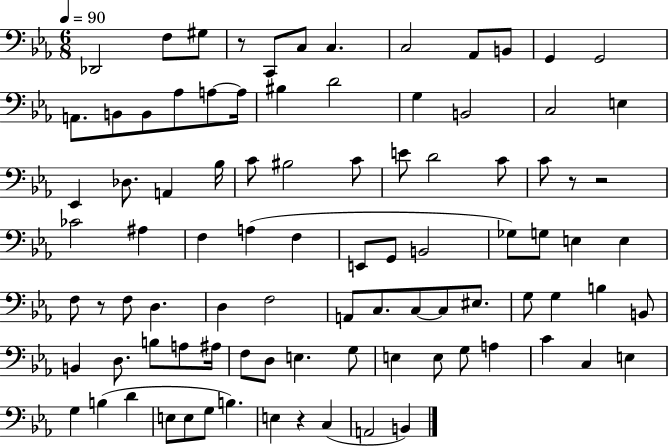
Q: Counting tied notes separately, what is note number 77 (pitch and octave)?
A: G3